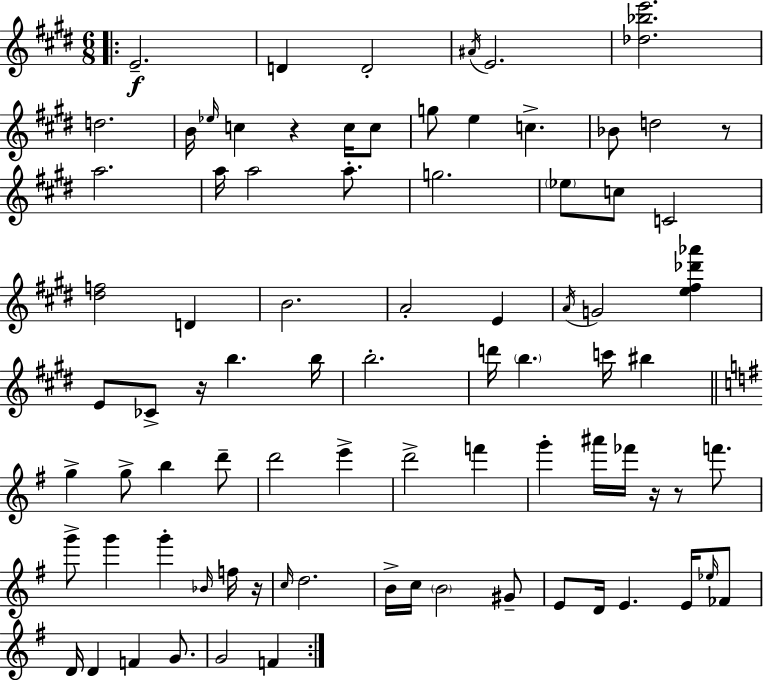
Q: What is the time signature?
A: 6/8